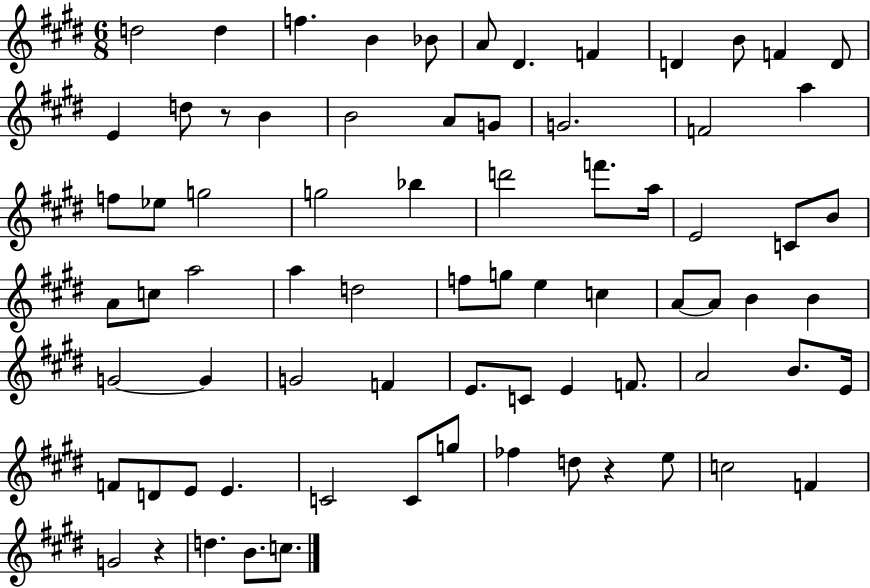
D5/h D5/q F5/q. B4/q Bb4/e A4/e D#4/q. F4/q D4/q B4/e F4/q D4/e E4/q D5/e R/e B4/q B4/h A4/e G4/e G4/h. F4/h A5/q F5/e Eb5/e G5/h G5/h Bb5/q D6/h F6/e. A5/s E4/h C4/e B4/e A4/e C5/e A5/h A5/q D5/h F5/e G5/e E5/q C5/q A4/e A4/e B4/q B4/q G4/h G4/q G4/h F4/q E4/e. C4/e E4/q F4/e. A4/h B4/e. E4/s F4/e D4/e E4/e E4/q. C4/h C4/e G5/e Fb5/q D5/e R/q E5/e C5/h F4/q G4/h R/q D5/q. B4/e. C5/e.